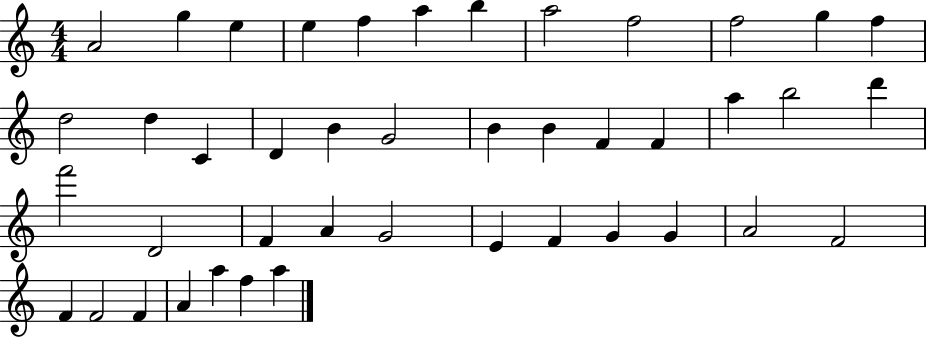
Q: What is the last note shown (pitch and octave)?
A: A5